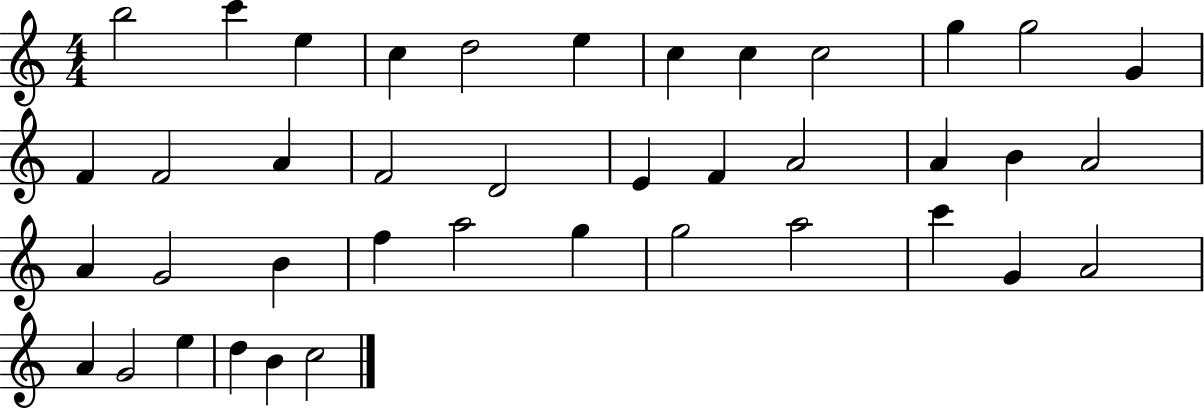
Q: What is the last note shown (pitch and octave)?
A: C5